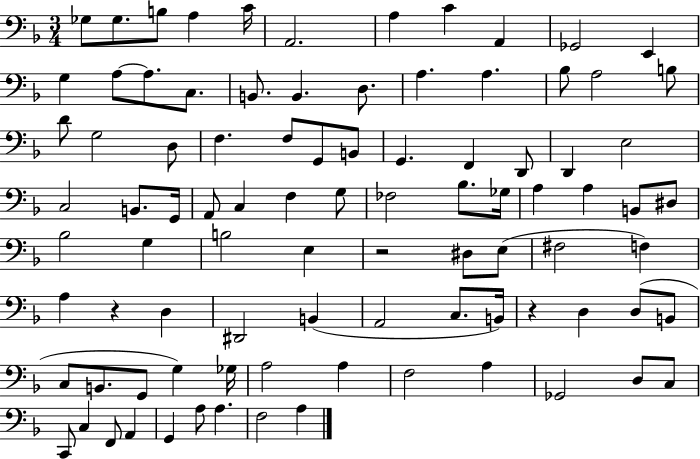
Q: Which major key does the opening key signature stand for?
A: F major